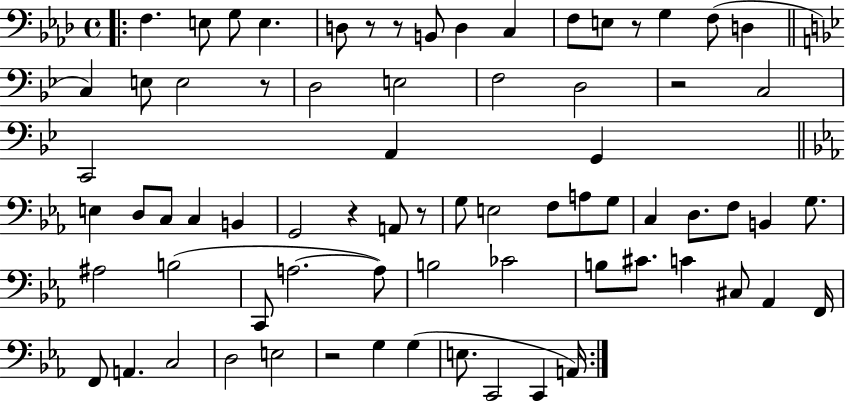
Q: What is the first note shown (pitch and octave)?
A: F3